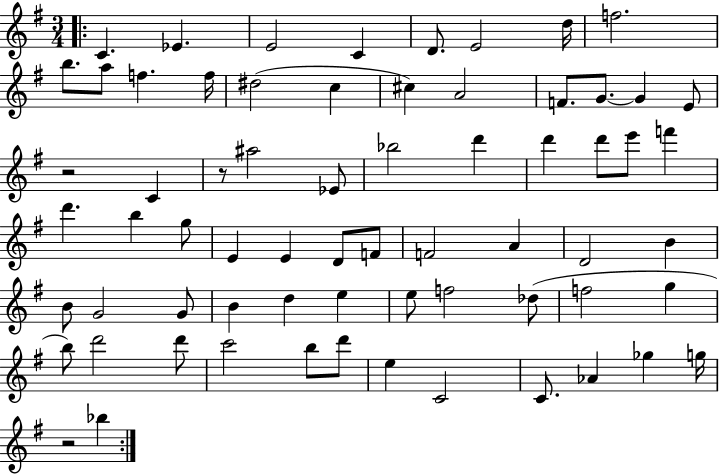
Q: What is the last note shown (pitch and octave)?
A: Bb5